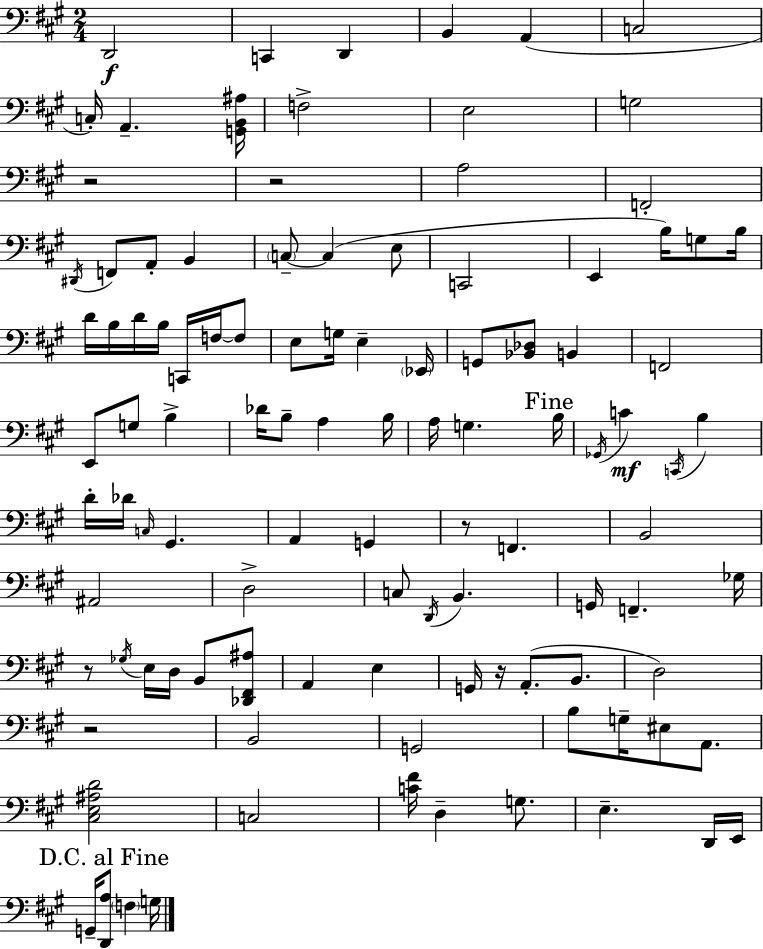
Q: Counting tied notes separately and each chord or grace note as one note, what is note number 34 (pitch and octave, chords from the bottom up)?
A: E3